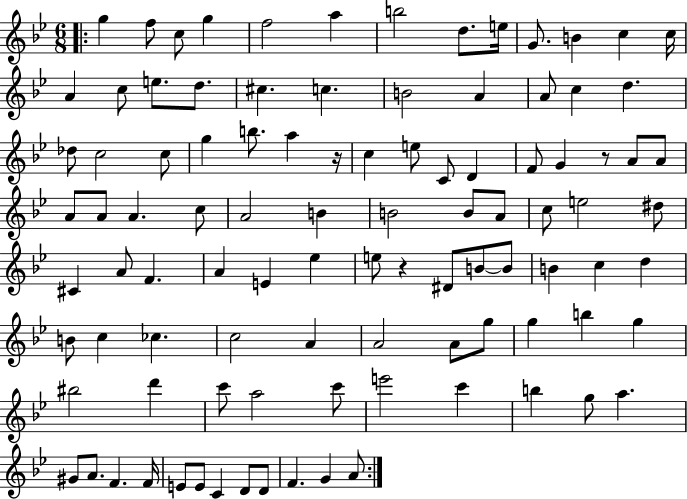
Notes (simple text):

G5/q F5/e C5/e G5/q F5/h A5/q B5/h D5/e. E5/s G4/e. B4/q C5/q C5/s A4/q C5/e E5/e. D5/e. C#5/q. C5/q. B4/h A4/q A4/e C5/q D5/q. Db5/e C5/h C5/e G5/q B5/e. A5/q R/s C5/q E5/e C4/e D4/q F4/e G4/q R/e A4/e A4/e A4/e A4/e A4/q. C5/e A4/h B4/q B4/h B4/e A4/e C5/e E5/h D#5/e C#4/q A4/e F4/q. A4/q E4/q Eb5/q E5/e R/q D#4/e B4/e B4/e B4/q C5/q D5/q B4/e C5/q Cb5/q. C5/h A4/q A4/h A4/e G5/e G5/q B5/q G5/q B#5/h D6/q C6/e A5/h C6/e E6/h C6/q B5/q G5/e A5/q. G#4/e A4/e. F4/q. F4/s E4/e E4/e C4/q D4/e D4/e F4/q. G4/q A4/e